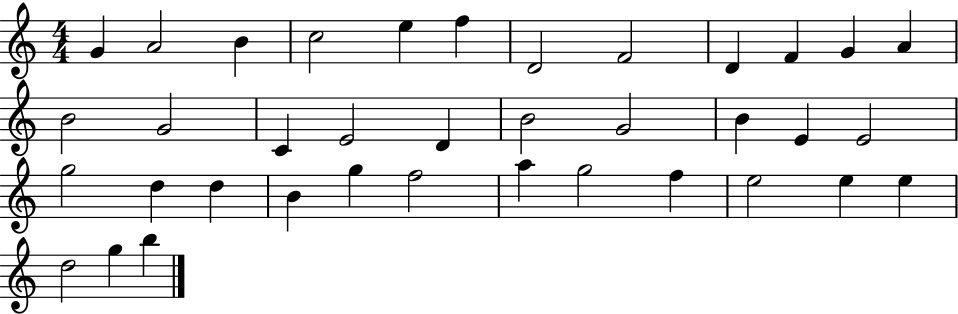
X:1
T:
M:4/4
L:1/8
K:C
G2 A4 B2 | c4 e2 f2 | D4 F4 | D2 F2 G2 A2 |
B4 G4 | C2 E4 D2 | B4 G4 | B2 E2 E4 |
g4 d2 d2 | B2 g2 f4 | a2 g4 f2 | e4 e2 e2 |
d4 g2 b2 |]